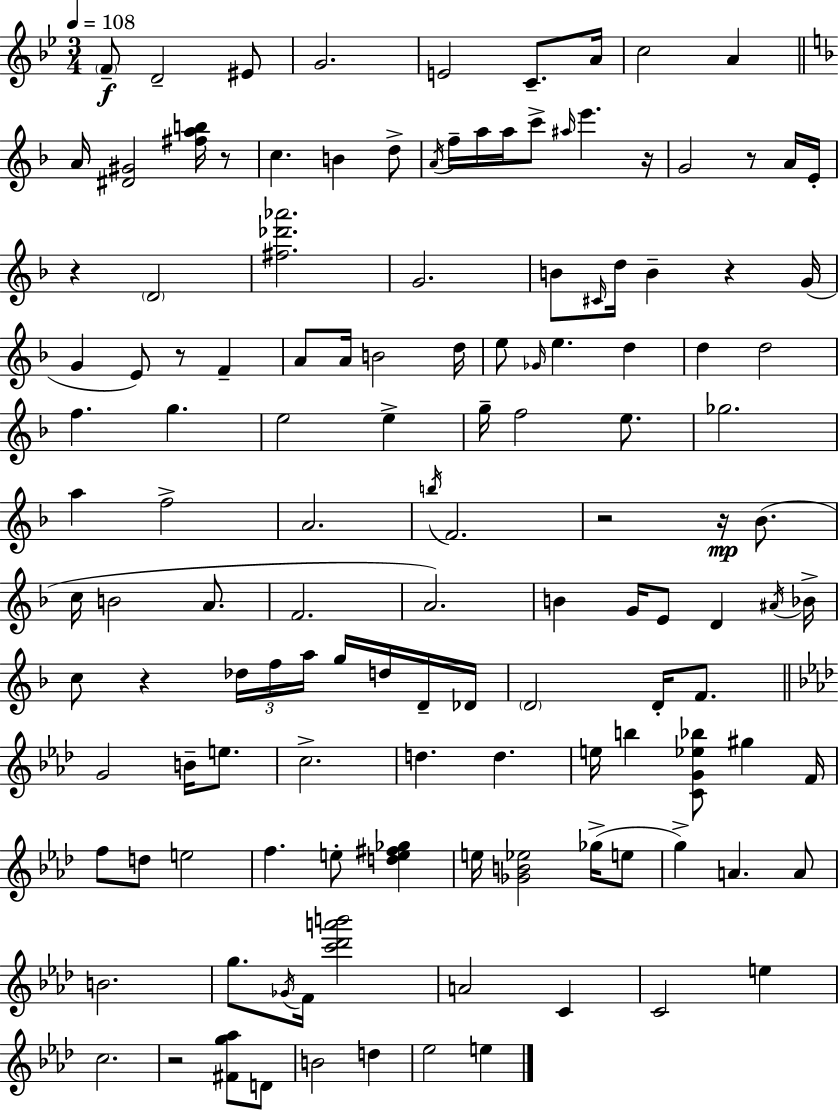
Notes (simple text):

F4/e D4/h E#4/e G4/h. E4/h C4/e. A4/s C5/h A4/q A4/s [D#4,G#4]/h [F#5,A5,B5]/s R/e C5/q. B4/q D5/e {A4/s} F5/s A5/s A5/s C6/e {A#5/s} E6/q. R/s G4/h R/e A4/s E4/s R/q D4/h [F#5,Db6,Ab6]/h. G4/h. B4/e {C#4/s} D5/s B4/q R/q G4/s G4/q E4/e R/e F4/q A4/e A4/s B4/h D5/s E5/e {Gb4/s} E5/q. D5/q D5/q D5/h F5/q. G5/q. E5/h E5/q G5/s F5/h E5/e. Gb5/h. A5/q F5/h A4/h. {B5/s} F4/h. R/h R/s Bb4/e. C5/s B4/h A4/e. F4/h. A4/h. B4/q G4/s E4/e D4/q {A#4/s} Bb4/s C5/e R/q 3(Db5/s F5/s A5/s) G5/s D5/s D4/s Db4/s D4/h D4/s F4/e. G4/h B4/s E5/e. C5/h. D5/q. D5/q. E5/s B5/q [C4,G4,Eb5,Bb5]/e G#5/q F4/s F5/e D5/e E5/h F5/q. E5/e [D5,E5,F#5,Gb5]/q E5/s [Gb4,B4,Eb5]/h Gb5/s E5/e G5/q A4/q. A4/e B4/h. G5/e. {Gb4/s} F4/s [C6,Db6,A6,B6]/h A4/h C4/q C4/h E5/q C5/h. R/h [F#4,G5,Ab5]/e D4/e B4/h D5/q Eb5/h E5/q